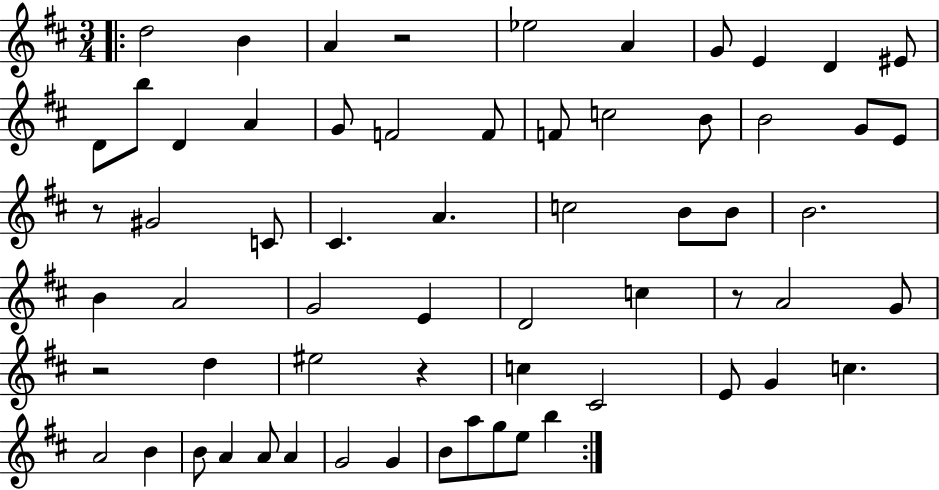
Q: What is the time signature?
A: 3/4